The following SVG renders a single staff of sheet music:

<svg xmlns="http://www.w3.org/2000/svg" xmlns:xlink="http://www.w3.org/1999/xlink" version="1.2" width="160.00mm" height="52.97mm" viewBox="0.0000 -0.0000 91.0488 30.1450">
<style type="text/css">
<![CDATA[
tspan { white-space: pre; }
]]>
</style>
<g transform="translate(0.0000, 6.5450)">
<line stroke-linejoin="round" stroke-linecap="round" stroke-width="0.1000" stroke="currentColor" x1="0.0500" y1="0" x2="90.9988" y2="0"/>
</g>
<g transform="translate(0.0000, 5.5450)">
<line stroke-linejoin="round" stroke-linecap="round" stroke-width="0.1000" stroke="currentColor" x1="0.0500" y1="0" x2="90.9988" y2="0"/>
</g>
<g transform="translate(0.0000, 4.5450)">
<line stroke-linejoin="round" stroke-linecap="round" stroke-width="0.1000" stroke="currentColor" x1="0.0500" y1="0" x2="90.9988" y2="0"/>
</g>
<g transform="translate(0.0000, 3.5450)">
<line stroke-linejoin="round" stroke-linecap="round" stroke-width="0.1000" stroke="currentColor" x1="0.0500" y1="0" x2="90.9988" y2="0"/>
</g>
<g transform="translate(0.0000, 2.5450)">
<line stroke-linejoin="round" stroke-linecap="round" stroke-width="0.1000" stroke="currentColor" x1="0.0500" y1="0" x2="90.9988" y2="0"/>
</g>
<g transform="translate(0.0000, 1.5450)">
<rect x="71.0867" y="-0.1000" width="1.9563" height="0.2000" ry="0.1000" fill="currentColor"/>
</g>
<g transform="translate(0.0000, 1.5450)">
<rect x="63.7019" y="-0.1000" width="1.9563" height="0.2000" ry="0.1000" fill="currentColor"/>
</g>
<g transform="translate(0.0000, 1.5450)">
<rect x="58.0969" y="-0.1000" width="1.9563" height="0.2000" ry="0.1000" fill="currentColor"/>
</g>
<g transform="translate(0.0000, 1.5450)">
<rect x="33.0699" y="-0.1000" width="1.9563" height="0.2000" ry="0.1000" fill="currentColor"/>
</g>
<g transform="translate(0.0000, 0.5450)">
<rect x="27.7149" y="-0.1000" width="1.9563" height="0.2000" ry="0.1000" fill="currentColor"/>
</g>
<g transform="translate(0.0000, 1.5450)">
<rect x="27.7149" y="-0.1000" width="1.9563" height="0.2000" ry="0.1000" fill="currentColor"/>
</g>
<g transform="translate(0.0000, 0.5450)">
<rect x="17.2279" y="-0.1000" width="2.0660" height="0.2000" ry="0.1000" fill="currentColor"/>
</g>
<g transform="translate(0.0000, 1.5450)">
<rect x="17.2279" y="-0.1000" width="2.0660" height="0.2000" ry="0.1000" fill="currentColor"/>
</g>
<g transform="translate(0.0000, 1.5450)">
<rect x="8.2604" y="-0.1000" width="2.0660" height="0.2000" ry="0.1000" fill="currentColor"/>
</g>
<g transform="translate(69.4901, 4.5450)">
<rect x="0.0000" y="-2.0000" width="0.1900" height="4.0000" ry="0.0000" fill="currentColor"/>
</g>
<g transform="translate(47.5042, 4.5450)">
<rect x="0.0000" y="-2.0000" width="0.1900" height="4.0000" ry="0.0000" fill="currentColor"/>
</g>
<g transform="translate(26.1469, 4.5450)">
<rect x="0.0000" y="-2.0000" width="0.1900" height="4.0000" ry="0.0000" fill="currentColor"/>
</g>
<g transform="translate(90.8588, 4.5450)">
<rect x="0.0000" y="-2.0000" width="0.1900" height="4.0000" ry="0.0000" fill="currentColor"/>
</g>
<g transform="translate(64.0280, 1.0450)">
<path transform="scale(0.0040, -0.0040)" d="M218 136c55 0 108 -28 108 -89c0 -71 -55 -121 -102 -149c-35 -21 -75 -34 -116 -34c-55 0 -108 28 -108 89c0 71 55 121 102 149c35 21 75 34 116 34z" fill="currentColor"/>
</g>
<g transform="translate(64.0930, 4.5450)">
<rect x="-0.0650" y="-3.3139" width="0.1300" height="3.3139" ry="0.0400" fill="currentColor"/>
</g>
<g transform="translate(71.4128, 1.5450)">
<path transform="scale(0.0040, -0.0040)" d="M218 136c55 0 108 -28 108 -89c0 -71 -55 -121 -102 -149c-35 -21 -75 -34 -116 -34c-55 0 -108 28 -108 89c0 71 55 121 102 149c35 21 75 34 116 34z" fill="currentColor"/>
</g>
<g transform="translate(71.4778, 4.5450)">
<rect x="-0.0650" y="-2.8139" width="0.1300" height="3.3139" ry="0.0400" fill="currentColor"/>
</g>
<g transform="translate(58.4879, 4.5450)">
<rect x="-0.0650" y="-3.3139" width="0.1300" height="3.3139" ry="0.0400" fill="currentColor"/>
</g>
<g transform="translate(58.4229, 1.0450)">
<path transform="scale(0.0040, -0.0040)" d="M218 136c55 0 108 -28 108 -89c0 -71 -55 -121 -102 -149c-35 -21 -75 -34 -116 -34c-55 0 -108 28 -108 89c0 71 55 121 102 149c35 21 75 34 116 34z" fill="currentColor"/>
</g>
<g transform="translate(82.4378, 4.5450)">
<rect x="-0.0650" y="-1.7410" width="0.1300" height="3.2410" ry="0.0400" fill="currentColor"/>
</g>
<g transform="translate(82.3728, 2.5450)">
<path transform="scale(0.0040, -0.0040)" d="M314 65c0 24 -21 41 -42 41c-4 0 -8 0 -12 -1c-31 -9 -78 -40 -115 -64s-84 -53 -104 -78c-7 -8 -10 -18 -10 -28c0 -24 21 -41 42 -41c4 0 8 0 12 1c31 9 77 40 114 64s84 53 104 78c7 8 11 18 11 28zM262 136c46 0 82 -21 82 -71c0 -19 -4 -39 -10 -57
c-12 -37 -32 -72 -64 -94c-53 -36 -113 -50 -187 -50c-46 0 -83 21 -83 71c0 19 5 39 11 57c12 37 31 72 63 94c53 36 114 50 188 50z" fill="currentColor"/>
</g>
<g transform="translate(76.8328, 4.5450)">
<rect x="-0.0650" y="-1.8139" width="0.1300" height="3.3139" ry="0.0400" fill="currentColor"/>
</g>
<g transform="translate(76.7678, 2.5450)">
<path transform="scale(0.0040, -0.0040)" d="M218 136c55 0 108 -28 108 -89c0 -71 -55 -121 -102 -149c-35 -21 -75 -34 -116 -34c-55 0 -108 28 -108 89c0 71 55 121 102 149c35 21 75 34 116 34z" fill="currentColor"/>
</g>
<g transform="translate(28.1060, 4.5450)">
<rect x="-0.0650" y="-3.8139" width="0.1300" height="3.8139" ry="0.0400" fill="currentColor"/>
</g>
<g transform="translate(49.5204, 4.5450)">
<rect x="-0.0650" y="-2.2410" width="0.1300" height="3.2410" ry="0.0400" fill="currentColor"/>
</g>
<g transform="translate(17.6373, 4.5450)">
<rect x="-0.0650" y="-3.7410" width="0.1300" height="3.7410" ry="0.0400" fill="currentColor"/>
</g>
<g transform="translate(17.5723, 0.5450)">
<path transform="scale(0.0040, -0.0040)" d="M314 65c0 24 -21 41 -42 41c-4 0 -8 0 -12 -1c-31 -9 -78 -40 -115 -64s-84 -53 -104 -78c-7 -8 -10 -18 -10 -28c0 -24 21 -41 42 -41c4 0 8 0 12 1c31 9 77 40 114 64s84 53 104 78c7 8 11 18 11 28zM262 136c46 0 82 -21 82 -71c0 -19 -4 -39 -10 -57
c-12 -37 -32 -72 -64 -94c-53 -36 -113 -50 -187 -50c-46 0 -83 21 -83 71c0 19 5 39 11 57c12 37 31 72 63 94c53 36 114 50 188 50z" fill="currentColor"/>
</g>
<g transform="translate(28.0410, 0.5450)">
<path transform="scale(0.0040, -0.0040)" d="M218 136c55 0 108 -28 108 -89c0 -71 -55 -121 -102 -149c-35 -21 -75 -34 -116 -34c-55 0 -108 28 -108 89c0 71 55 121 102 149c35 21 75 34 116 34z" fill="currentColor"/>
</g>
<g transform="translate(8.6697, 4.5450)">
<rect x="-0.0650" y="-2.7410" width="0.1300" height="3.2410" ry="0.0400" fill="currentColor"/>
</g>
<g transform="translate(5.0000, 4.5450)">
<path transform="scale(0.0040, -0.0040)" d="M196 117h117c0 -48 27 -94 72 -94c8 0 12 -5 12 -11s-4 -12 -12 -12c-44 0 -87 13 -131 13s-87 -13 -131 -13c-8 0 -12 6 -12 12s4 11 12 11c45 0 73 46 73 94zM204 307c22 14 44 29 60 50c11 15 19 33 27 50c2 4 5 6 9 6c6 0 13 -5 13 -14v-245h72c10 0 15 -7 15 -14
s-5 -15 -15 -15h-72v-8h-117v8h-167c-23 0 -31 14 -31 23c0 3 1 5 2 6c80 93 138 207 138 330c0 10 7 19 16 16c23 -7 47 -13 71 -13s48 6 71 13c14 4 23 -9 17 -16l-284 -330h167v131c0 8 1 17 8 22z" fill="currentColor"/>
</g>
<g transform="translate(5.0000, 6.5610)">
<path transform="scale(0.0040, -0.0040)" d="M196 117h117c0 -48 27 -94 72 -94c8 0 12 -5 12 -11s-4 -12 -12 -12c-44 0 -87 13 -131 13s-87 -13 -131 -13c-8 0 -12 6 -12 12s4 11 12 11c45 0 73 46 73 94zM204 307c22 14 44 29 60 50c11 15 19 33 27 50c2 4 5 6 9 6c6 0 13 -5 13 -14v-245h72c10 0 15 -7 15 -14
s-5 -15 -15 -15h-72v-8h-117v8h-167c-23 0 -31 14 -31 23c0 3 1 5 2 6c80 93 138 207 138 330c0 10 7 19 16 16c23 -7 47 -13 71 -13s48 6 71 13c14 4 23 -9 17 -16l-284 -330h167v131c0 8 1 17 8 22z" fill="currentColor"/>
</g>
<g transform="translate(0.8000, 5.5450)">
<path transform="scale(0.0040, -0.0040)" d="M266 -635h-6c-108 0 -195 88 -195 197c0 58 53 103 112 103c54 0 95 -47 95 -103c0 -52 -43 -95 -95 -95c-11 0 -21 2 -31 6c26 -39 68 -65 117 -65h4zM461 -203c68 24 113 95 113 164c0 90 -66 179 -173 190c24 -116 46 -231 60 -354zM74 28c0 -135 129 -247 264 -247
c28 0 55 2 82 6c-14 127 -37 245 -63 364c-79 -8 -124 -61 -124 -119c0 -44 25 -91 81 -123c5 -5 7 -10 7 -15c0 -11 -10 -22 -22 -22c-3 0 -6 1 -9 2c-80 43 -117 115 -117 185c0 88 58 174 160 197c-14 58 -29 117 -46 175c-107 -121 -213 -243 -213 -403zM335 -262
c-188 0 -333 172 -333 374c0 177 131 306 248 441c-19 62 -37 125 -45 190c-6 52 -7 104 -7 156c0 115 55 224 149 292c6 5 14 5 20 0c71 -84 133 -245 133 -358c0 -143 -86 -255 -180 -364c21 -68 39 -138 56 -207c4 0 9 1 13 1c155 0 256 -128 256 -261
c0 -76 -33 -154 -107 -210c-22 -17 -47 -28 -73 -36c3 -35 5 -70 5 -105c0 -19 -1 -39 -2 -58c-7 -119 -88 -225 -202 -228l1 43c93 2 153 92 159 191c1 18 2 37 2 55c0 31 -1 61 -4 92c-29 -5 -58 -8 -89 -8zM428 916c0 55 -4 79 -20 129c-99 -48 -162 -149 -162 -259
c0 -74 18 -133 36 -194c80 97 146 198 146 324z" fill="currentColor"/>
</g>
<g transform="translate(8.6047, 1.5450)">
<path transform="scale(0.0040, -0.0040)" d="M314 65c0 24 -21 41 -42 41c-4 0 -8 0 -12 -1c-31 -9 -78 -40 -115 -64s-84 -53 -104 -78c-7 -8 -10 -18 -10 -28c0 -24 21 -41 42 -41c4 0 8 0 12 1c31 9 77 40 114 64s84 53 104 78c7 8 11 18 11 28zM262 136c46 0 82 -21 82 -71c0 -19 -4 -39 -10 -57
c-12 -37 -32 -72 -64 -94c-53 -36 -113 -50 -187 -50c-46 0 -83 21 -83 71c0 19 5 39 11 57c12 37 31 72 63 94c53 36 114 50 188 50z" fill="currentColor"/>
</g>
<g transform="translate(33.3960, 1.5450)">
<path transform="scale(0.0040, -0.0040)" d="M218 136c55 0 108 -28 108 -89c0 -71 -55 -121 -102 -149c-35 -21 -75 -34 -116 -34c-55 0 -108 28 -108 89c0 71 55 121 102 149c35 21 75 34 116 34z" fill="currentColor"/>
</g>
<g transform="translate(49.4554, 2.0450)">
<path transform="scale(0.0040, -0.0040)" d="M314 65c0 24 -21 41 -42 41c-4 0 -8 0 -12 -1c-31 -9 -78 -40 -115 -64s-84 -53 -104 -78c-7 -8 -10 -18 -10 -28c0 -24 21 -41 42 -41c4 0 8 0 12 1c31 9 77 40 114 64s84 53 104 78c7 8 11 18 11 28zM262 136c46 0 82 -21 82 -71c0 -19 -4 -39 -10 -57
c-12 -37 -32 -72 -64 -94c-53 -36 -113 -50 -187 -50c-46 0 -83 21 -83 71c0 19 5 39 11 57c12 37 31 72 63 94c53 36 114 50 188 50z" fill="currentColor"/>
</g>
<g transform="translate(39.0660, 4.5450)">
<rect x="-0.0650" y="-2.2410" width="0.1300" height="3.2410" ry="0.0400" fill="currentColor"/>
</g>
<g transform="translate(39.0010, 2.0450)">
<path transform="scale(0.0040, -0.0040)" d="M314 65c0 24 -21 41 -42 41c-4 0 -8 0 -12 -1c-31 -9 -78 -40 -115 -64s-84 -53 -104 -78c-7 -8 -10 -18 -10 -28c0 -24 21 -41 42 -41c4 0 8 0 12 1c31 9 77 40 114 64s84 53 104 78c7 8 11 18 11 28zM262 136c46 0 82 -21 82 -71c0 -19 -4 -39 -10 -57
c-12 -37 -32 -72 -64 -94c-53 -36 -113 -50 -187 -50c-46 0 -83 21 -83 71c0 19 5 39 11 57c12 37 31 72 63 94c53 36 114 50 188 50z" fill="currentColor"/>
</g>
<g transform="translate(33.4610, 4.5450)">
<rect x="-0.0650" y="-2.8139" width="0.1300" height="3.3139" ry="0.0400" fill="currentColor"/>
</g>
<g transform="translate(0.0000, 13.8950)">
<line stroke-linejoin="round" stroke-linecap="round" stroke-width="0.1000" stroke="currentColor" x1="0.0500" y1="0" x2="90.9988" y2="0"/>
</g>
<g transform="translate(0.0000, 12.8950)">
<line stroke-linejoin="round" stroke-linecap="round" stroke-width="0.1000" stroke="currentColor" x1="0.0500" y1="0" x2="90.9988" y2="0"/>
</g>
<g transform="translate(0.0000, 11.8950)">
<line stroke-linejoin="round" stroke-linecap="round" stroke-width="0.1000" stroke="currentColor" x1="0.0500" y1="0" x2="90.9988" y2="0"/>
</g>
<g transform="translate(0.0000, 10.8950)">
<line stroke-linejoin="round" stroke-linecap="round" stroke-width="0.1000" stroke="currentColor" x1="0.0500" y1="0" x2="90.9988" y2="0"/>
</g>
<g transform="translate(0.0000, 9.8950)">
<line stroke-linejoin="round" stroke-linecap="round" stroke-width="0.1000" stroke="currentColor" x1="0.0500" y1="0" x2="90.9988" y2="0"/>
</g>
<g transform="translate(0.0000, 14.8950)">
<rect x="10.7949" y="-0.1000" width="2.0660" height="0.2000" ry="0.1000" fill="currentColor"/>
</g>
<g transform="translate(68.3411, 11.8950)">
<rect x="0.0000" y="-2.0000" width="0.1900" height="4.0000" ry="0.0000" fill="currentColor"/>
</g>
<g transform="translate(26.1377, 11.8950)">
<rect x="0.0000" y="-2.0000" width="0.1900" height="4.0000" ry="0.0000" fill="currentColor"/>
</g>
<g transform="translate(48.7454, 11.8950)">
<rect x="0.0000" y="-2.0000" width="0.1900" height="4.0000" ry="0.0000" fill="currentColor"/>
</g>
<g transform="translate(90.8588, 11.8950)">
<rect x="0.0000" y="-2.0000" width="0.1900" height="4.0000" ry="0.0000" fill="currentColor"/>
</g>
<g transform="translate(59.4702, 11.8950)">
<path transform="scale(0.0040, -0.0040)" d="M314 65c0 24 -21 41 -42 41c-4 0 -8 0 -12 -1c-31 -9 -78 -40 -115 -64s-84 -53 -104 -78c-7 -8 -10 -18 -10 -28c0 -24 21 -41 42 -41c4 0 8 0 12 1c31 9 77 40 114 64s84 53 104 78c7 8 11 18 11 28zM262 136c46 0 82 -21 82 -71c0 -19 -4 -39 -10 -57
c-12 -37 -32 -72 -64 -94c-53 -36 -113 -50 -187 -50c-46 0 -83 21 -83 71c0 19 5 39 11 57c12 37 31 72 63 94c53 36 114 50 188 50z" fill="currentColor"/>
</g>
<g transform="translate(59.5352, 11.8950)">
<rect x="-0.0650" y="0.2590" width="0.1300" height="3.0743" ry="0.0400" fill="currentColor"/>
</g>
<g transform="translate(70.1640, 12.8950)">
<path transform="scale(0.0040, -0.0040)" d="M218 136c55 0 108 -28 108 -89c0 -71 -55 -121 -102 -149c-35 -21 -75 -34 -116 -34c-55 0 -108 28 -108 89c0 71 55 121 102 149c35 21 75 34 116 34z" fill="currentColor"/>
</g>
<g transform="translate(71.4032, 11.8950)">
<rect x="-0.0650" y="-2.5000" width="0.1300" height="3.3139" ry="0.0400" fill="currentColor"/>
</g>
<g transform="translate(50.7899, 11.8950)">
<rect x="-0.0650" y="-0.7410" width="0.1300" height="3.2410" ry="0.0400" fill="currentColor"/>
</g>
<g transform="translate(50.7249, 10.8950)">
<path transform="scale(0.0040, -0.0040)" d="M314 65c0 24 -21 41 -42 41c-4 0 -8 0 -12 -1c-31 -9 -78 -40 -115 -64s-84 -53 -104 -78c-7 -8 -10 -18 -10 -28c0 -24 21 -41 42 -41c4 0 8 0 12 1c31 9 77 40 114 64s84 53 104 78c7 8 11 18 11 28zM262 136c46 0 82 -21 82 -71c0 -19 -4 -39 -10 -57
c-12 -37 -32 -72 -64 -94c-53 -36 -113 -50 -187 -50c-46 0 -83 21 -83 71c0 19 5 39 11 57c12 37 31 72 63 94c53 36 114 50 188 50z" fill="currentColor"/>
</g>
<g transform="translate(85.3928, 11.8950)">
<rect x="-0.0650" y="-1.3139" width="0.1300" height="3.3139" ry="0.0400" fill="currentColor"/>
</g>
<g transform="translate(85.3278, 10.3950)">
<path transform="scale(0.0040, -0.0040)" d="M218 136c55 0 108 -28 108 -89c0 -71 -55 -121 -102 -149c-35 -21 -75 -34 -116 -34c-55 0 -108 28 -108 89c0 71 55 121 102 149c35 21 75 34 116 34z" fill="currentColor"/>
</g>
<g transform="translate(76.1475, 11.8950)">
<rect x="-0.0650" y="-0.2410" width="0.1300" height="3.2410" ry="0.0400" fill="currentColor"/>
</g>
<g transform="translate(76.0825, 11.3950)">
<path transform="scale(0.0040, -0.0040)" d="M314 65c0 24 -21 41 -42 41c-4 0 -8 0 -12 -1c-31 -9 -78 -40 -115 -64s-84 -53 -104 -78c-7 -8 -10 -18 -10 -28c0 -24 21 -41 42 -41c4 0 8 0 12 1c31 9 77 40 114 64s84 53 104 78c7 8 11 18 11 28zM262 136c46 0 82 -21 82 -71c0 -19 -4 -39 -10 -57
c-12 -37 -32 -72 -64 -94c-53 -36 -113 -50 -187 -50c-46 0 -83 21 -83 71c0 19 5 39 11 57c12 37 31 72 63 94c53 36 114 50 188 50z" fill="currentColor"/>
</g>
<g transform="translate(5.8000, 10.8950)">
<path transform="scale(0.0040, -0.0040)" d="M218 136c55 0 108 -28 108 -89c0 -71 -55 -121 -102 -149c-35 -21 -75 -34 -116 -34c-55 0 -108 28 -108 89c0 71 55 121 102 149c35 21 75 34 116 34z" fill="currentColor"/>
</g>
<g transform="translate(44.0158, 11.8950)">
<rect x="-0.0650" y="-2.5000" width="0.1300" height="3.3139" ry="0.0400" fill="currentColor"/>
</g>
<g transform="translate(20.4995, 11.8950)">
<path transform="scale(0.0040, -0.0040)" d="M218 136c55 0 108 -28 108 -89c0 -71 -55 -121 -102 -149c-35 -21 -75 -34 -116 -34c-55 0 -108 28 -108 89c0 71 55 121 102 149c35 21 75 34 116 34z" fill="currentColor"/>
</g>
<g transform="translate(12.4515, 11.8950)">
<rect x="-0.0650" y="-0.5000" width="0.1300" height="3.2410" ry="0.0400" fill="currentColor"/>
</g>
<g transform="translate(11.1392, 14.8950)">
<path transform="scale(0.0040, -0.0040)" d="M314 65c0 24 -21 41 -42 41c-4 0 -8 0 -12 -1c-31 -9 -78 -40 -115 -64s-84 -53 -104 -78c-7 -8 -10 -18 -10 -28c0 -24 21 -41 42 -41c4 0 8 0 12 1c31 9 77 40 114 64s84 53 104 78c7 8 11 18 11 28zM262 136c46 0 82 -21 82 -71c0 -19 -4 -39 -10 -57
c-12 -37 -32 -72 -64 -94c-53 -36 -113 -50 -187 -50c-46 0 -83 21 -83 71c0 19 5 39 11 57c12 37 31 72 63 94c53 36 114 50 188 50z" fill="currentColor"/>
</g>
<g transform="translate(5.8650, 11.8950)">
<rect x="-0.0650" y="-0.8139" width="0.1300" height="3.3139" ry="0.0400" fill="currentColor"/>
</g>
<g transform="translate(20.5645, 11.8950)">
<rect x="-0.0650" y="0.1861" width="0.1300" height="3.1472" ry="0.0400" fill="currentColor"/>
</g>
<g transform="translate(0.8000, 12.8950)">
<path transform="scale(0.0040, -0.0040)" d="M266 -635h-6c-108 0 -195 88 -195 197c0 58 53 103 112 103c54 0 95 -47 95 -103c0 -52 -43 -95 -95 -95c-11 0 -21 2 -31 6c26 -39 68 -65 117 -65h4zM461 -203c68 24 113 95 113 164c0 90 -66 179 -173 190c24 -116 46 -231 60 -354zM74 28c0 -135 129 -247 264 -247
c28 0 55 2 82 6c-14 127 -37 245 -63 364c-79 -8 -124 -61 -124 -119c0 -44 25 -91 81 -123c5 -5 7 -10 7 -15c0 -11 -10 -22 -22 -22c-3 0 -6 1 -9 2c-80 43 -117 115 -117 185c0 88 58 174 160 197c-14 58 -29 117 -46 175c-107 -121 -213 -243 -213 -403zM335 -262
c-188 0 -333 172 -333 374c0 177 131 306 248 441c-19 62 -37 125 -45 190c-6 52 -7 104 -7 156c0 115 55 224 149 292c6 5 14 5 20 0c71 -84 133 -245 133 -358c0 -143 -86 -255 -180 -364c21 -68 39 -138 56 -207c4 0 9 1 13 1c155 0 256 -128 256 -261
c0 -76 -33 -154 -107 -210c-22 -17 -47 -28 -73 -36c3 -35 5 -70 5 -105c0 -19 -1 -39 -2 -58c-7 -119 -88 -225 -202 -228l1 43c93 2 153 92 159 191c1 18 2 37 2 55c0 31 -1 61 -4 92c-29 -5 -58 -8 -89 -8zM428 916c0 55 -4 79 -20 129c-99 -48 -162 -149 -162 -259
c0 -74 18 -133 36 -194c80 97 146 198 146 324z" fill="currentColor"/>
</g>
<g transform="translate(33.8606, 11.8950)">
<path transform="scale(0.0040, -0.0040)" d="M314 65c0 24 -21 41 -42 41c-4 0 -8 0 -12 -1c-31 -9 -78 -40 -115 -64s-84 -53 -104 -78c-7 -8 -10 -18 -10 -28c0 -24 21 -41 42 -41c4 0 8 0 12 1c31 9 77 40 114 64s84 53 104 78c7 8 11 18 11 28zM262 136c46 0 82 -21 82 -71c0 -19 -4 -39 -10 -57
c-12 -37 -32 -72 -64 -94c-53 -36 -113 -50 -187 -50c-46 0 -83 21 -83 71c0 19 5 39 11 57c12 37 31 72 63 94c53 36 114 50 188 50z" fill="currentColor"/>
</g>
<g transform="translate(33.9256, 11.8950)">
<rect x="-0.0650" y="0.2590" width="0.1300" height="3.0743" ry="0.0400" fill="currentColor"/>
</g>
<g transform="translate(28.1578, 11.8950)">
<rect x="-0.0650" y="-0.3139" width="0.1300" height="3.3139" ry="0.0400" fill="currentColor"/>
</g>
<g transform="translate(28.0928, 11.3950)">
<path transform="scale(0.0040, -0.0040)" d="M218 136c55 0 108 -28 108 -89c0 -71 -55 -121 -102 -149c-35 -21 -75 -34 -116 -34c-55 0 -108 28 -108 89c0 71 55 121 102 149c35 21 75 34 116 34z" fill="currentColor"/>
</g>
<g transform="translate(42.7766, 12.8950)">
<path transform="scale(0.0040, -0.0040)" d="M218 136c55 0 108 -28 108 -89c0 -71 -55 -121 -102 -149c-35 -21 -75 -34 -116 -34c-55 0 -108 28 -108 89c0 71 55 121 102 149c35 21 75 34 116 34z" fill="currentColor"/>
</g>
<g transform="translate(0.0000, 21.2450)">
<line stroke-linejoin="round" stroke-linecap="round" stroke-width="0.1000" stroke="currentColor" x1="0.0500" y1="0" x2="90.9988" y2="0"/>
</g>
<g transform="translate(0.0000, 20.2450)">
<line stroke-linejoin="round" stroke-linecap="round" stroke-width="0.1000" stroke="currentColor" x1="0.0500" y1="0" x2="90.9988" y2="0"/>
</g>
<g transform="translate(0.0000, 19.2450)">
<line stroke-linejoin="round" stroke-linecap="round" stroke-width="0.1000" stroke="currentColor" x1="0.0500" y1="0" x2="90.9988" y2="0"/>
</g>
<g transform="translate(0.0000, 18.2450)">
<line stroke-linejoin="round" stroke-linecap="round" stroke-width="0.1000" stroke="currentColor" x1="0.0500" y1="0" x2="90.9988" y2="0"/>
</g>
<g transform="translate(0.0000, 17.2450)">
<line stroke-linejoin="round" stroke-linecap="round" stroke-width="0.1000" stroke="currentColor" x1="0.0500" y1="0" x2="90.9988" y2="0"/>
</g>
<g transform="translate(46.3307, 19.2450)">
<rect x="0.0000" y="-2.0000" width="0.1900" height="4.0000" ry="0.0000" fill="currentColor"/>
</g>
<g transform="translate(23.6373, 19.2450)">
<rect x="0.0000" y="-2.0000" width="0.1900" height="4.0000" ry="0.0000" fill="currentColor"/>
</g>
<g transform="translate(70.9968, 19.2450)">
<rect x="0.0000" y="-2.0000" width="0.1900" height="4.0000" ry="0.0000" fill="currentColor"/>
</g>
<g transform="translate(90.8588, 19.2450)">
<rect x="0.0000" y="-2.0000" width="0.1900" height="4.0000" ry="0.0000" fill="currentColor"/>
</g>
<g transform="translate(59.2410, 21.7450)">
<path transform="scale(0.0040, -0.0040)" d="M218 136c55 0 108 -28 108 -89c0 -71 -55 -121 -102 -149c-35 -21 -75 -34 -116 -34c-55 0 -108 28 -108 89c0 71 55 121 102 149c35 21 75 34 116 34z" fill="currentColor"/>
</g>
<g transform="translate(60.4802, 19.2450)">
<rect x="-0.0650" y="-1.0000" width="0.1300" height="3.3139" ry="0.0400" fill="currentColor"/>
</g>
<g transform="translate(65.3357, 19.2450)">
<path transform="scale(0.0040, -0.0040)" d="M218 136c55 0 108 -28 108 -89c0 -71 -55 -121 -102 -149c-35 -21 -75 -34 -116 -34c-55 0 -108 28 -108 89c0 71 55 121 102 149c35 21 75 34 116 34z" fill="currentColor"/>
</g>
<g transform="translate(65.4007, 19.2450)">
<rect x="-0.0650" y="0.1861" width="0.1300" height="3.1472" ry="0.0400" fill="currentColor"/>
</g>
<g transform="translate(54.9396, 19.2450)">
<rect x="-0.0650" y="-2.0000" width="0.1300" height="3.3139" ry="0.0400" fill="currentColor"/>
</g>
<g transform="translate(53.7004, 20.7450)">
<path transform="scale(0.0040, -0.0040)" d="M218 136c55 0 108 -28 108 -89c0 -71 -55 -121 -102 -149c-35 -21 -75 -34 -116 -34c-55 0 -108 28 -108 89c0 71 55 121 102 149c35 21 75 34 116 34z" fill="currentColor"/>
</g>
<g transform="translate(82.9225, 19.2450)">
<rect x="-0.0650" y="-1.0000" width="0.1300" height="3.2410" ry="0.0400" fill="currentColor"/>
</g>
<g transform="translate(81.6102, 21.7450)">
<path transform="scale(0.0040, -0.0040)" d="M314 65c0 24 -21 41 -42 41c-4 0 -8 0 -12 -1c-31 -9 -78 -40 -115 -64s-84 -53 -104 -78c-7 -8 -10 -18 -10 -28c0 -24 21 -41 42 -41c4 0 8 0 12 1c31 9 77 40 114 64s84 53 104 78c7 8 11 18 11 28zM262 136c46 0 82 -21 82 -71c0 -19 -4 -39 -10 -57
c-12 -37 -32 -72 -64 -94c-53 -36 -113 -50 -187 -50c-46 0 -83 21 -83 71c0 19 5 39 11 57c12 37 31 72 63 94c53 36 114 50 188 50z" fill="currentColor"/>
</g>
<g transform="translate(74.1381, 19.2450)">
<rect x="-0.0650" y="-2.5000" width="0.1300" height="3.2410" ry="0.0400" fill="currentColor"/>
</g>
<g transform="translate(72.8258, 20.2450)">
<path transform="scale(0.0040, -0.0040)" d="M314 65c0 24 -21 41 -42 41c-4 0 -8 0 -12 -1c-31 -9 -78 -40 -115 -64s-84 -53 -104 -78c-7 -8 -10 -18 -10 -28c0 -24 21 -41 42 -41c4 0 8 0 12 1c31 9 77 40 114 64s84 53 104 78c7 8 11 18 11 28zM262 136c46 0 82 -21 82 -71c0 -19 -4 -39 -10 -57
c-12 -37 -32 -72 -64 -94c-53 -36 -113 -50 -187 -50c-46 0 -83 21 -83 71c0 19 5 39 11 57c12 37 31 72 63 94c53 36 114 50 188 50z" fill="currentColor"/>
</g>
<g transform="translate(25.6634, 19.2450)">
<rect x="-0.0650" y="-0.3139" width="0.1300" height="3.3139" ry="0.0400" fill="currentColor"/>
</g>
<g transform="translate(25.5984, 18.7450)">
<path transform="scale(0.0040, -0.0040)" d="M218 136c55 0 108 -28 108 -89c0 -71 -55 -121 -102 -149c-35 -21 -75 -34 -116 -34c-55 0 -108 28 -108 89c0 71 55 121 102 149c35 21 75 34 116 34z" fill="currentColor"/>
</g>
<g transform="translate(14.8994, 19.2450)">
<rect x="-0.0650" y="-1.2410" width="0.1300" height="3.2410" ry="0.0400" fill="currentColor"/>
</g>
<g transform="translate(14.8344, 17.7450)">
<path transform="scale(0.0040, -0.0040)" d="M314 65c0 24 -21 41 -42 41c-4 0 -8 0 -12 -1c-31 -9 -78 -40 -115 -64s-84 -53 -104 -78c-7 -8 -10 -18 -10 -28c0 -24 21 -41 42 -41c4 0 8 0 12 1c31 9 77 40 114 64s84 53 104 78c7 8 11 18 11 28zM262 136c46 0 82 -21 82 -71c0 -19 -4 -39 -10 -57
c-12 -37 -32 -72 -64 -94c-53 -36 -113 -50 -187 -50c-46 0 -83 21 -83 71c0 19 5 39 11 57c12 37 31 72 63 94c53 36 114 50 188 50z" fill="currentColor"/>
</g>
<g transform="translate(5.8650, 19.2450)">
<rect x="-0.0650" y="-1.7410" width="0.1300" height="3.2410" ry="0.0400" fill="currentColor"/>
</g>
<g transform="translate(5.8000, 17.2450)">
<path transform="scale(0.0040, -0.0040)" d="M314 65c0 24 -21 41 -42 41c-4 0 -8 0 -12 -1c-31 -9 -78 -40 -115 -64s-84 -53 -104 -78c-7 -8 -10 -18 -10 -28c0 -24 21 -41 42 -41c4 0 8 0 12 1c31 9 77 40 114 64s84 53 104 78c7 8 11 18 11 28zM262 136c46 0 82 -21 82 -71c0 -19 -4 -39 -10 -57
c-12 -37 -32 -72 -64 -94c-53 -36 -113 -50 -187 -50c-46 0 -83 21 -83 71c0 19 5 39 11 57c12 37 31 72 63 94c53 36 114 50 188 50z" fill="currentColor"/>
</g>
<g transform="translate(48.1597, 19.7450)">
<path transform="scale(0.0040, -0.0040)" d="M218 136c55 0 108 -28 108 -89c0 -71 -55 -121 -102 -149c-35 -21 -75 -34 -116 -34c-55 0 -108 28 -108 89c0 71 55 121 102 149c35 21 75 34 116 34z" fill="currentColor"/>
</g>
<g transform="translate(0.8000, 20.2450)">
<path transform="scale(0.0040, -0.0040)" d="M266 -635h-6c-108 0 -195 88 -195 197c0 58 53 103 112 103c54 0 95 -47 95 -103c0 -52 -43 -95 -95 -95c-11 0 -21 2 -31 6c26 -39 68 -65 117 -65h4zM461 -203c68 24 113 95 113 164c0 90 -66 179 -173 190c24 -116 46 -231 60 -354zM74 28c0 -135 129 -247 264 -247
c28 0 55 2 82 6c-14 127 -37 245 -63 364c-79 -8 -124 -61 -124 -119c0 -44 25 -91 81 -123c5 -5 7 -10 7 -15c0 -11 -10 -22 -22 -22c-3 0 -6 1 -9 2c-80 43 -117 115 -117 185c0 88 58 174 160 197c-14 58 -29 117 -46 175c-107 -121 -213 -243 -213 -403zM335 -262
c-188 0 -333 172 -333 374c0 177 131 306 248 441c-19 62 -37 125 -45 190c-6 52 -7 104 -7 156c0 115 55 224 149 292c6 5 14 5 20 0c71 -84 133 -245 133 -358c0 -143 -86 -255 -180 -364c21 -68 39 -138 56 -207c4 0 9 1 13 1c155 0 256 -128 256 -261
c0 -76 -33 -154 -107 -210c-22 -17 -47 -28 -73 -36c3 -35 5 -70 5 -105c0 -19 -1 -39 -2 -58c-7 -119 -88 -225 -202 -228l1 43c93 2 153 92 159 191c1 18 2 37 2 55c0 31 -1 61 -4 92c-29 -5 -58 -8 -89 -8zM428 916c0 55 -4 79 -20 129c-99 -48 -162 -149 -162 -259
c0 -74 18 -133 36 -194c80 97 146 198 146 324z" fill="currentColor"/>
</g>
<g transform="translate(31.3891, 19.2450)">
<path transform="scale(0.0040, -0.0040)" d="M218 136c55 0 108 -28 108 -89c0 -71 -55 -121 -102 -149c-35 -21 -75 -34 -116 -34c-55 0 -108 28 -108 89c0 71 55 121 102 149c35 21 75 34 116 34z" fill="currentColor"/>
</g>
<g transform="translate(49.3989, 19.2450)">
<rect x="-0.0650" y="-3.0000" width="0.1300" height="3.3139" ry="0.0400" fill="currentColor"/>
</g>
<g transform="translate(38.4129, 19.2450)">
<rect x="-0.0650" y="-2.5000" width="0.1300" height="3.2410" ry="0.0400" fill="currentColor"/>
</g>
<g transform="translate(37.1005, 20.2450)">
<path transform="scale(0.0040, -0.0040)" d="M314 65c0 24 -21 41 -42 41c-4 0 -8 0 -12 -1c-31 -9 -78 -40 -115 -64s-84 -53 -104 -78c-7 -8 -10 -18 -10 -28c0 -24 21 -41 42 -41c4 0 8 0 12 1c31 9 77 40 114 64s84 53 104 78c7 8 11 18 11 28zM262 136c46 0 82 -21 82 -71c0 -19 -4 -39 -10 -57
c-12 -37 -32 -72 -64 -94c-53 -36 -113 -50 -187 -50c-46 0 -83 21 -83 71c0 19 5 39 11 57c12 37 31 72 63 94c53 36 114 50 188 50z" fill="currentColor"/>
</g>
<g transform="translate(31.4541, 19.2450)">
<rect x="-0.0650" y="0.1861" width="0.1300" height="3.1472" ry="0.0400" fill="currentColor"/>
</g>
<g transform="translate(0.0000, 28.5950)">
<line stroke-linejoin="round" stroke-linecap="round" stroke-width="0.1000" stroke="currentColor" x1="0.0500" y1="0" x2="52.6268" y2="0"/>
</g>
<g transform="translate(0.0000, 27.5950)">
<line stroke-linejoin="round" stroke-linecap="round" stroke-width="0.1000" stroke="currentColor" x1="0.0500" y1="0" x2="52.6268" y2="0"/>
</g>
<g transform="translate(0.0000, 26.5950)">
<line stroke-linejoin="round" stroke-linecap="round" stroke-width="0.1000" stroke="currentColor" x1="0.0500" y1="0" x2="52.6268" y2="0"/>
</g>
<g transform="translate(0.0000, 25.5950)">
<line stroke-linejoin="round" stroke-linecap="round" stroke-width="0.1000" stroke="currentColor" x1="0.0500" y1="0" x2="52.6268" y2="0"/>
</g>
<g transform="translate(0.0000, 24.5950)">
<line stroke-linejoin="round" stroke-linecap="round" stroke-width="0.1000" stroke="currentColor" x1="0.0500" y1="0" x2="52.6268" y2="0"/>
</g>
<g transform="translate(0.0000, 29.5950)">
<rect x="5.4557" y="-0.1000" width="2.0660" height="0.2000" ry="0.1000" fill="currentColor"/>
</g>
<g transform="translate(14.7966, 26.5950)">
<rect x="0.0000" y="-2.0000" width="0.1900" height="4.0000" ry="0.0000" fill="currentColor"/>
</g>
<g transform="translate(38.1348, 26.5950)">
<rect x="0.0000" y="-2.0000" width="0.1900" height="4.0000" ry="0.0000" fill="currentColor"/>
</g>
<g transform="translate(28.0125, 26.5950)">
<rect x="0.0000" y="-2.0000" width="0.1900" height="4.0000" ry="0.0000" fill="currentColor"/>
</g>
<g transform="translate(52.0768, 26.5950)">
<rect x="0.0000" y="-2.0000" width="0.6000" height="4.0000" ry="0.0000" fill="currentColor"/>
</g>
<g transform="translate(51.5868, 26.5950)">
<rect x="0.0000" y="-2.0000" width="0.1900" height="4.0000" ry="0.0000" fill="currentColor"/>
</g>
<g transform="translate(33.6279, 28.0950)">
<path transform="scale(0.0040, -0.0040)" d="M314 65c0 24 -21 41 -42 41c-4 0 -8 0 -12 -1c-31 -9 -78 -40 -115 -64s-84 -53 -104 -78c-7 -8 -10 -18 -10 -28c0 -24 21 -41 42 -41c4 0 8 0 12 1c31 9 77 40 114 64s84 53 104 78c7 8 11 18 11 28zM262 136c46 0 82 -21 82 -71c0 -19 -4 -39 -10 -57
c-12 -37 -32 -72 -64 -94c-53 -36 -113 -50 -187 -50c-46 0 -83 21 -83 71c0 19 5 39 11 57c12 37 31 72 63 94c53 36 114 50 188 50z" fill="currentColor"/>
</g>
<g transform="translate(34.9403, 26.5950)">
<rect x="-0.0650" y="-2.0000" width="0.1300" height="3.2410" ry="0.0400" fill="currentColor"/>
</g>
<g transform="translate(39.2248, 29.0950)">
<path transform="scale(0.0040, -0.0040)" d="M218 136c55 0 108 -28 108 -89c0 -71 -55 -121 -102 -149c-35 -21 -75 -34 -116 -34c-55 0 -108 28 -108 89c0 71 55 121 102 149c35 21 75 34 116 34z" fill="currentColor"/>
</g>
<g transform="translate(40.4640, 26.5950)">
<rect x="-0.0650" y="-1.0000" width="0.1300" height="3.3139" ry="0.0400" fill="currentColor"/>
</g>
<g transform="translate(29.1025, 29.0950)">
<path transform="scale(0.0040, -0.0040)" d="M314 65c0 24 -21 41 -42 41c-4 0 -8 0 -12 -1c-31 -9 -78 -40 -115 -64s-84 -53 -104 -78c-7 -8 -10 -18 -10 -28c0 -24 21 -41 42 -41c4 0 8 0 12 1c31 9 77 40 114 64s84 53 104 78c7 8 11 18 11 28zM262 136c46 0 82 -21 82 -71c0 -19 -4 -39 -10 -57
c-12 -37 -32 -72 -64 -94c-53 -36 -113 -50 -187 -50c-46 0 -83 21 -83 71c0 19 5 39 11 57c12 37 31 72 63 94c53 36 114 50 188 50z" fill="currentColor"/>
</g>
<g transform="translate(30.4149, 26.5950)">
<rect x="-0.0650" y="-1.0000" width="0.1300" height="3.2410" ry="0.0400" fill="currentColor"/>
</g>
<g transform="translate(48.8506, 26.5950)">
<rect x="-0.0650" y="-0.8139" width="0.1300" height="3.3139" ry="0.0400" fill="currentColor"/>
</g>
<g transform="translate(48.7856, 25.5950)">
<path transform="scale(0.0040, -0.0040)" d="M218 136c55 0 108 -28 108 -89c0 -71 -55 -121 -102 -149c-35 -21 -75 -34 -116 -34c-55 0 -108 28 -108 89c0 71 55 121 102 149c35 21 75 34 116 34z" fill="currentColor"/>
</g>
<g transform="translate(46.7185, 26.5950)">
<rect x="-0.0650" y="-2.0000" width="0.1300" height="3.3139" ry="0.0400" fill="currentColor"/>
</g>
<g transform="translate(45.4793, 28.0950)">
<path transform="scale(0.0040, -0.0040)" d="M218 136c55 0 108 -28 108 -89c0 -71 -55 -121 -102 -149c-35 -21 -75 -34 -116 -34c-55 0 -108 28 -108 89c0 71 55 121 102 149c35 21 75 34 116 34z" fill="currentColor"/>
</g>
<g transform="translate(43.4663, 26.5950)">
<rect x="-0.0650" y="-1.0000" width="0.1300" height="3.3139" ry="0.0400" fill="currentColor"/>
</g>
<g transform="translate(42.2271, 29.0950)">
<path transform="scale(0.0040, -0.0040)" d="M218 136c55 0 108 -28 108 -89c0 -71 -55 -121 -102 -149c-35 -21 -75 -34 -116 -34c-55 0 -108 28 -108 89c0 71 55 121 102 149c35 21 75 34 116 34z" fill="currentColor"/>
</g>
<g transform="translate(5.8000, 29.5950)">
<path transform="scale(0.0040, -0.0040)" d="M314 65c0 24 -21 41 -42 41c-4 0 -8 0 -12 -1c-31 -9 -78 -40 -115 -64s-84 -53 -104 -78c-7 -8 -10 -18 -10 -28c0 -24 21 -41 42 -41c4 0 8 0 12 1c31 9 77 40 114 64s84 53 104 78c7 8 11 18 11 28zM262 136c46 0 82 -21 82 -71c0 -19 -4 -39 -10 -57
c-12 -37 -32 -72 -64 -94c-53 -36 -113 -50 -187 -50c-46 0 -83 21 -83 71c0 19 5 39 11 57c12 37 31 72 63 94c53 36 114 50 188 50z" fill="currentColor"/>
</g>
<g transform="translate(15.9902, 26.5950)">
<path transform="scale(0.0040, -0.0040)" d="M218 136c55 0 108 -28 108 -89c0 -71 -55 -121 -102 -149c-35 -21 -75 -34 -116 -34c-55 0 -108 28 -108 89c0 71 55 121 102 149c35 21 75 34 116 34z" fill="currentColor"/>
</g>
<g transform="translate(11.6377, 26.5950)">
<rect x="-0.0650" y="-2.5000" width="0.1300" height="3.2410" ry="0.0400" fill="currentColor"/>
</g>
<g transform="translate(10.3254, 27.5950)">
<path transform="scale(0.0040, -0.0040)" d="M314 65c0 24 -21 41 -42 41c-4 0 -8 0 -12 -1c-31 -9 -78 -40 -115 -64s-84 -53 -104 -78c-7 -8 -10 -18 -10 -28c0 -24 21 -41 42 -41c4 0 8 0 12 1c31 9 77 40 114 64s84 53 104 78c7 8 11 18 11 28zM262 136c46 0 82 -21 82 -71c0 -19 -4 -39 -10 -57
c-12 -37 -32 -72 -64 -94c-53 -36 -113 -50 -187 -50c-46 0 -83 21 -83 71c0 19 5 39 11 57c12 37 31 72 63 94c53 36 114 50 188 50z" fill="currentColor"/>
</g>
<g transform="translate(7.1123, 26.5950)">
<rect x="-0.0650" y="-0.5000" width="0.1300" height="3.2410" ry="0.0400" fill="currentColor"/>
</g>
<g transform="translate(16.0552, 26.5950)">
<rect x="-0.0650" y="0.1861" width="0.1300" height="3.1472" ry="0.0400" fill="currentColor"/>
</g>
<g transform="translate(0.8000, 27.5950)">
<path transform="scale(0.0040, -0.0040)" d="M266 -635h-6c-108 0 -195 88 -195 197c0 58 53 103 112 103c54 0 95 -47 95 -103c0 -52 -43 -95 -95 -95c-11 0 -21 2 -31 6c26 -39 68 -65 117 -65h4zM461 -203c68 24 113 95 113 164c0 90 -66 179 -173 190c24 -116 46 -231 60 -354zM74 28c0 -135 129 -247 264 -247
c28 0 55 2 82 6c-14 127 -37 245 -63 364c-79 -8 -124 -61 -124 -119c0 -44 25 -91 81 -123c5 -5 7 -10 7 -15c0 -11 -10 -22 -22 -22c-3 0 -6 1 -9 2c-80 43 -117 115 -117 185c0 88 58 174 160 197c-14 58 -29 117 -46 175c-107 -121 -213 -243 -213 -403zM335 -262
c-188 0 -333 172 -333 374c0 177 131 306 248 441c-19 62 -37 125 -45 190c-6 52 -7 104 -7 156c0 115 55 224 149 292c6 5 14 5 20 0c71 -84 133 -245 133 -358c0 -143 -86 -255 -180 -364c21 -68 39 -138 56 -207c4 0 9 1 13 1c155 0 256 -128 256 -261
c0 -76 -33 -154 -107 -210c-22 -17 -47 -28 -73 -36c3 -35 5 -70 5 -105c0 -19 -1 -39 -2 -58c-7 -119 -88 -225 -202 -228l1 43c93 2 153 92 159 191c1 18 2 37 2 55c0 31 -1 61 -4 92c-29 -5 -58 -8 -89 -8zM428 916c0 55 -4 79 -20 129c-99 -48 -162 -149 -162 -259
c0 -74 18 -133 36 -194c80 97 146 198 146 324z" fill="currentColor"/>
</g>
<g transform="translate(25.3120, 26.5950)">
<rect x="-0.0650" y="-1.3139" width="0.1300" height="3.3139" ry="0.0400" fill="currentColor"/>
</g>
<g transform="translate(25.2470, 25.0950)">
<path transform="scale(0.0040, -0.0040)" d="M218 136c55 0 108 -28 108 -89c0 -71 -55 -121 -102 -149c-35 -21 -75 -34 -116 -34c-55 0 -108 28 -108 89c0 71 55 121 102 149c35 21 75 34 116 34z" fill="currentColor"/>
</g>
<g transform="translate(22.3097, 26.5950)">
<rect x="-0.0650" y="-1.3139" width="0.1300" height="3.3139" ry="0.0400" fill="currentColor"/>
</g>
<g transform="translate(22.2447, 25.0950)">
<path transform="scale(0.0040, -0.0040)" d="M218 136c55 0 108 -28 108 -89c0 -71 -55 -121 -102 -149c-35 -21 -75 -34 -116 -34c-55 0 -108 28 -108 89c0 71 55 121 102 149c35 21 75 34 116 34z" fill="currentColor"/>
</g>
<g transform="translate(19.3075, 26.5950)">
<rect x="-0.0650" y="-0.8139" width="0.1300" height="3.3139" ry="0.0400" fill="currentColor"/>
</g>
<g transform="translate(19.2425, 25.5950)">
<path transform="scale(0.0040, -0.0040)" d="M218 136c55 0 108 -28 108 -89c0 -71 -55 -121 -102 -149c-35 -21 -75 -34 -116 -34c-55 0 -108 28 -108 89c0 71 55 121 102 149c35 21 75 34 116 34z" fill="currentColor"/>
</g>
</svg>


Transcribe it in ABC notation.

X:1
T:
M:4/4
L:1/8
K:C
a4 c'4 | c'2 a2 g4 | g4 b2 b2 | a2 f2 f4 |
d2 C4 B2 | c2 B4 G2 | d4 B4 | G2 c4 e2 |
f4 e4 | c2 B2 G4 | A2 F2 D2 B2 | G4 D4 |
C4 G4 | B2 d2 e2 e2 | D4 F4 | D2 D2 F2 d2 |]